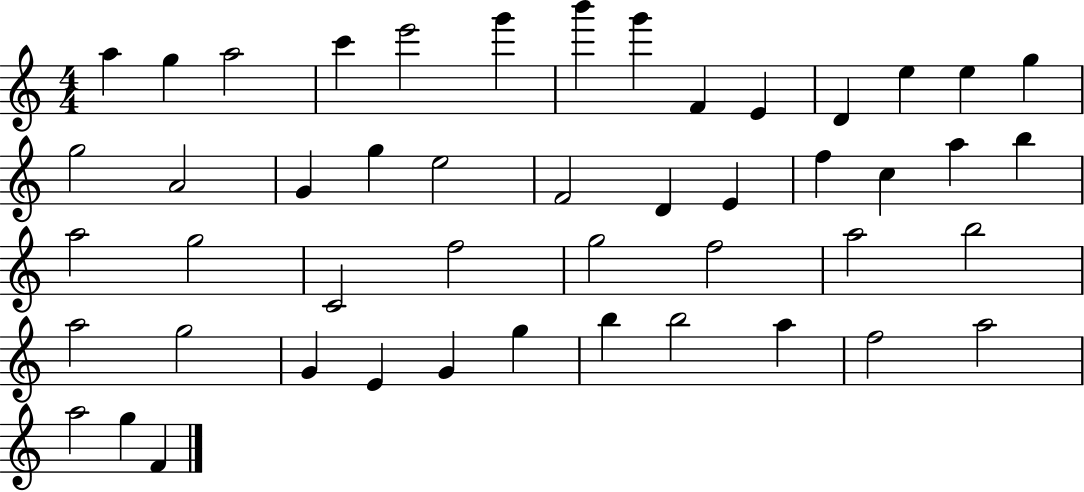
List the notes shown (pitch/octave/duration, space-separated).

A5/q G5/q A5/h C6/q E6/h G6/q B6/q G6/q F4/q E4/q D4/q E5/q E5/q G5/q G5/h A4/h G4/q G5/q E5/h F4/h D4/q E4/q F5/q C5/q A5/q B5/q A5/h G5/h C4/h F5/h G5/h F5/h A5/h B5/h A5/h G5/h G4/q E4/q G4/q G5/q B5/q B5/h A5/q F5/h A5/h A5/h G5/q F4/q